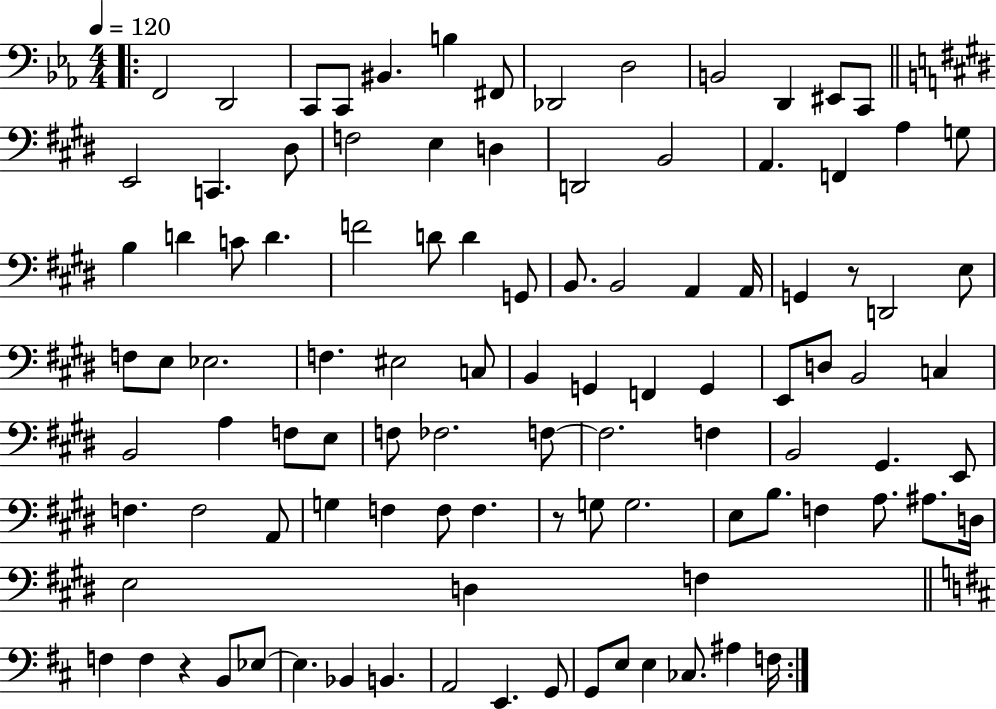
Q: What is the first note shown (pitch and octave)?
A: F2